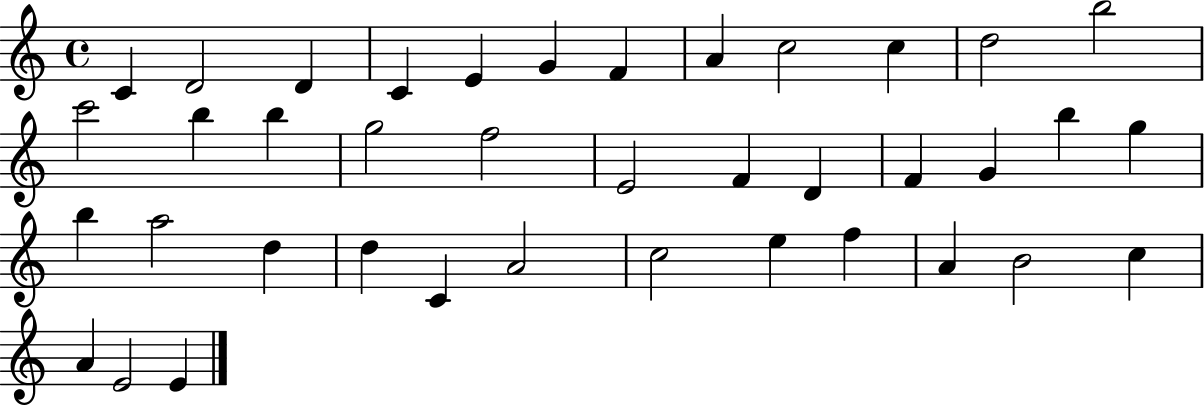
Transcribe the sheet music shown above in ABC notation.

X:1
T:
M:C
L:1/8
K:C
C2 D4 D2 | C2 E2 G2 F2 | A2 c4 c2 | d4 b4 |
c'4 b2 b2 | g4 f4 | E4 F2 D2 | F2 G2 b2 g2 |
b2 a4 d2 | d2 C2 A4 | c4 e2 f2 | A2 B4 c2 |
A2 E4 E2 |]